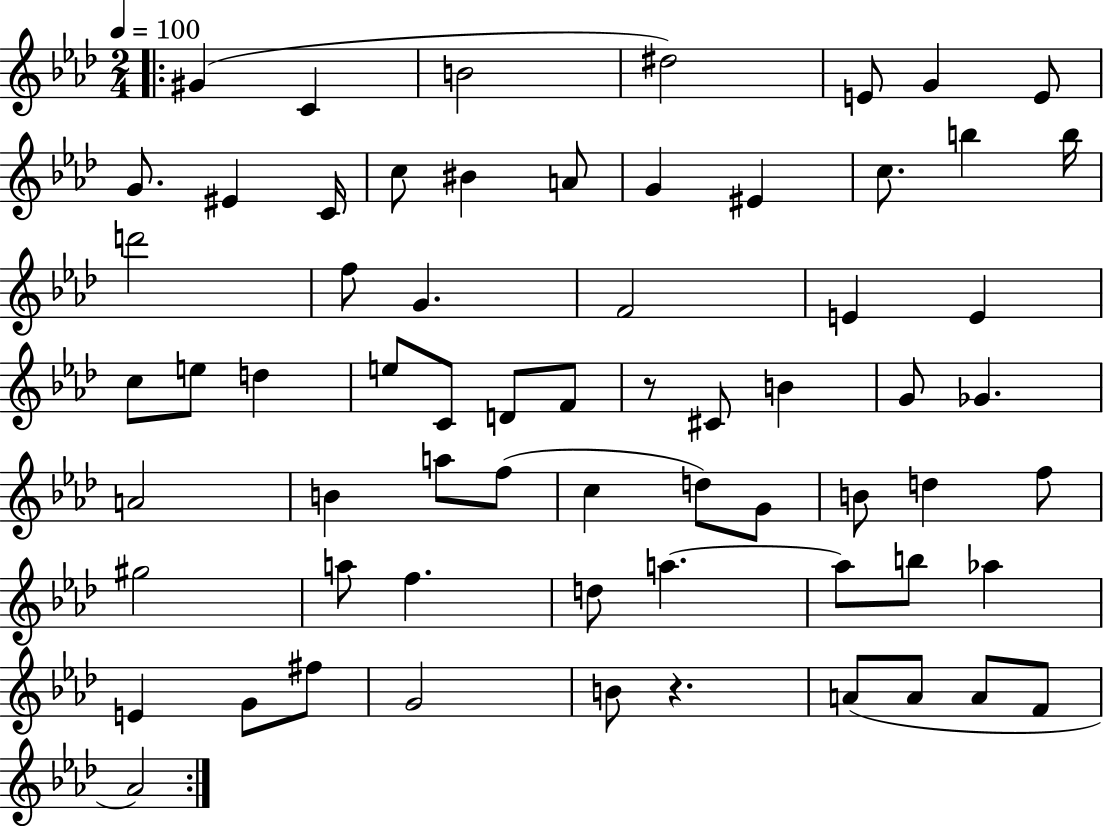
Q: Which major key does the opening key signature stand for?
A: Ab major